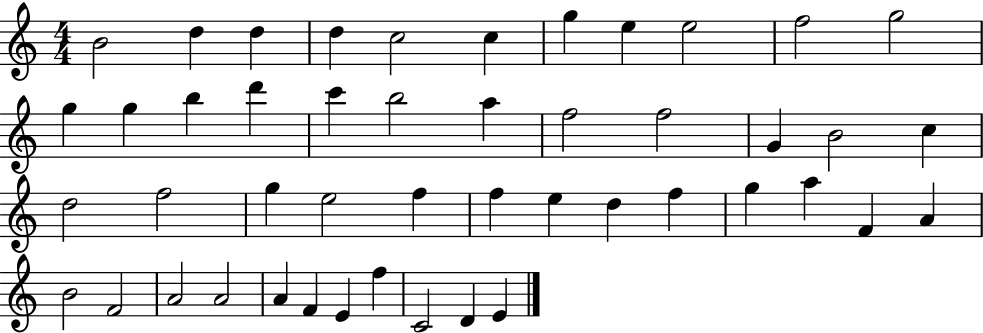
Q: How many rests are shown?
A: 0